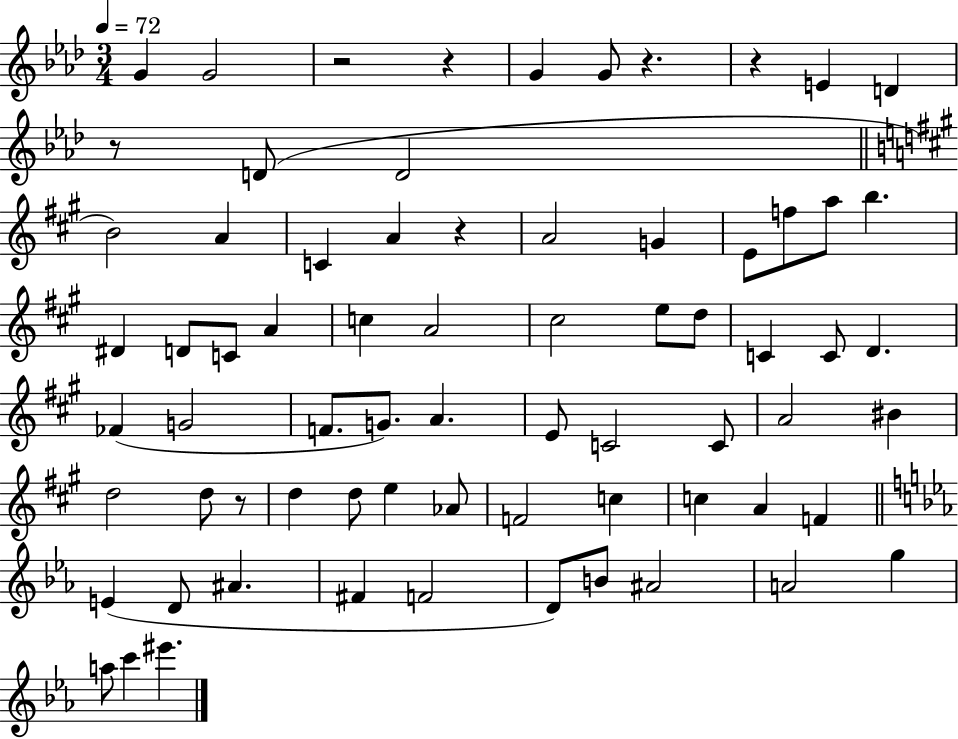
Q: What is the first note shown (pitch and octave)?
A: G4